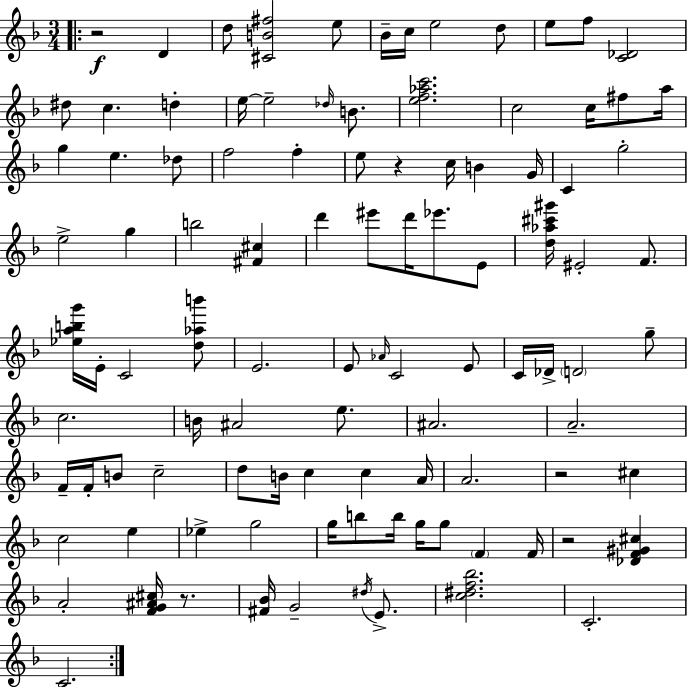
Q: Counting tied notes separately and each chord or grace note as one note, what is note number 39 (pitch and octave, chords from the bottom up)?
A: D6